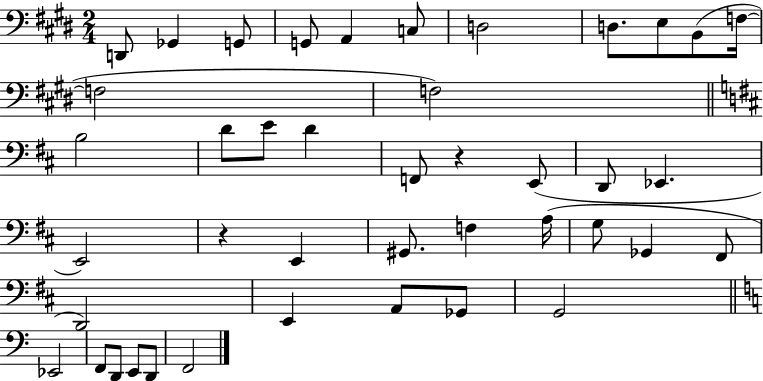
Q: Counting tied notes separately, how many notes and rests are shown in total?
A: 42